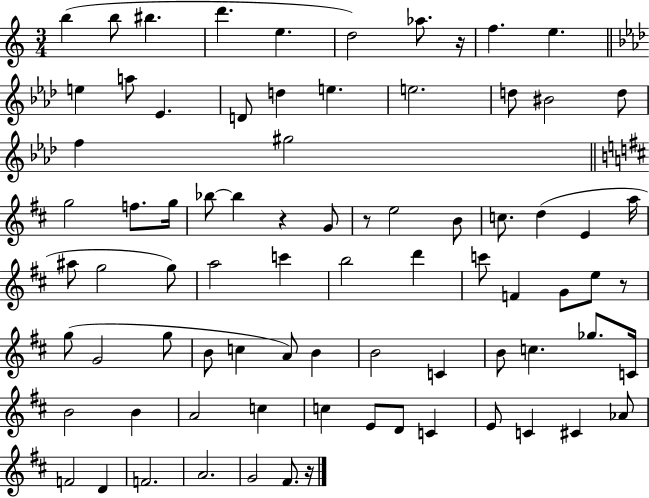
B5/q B5/e B#5/q. D6/q. E5/q. D5/h Ab5/e. R/s F5/q. E5/q. E5/q A5/e Eb4/q. D4/e D5/q E5/q. E5/h. D5/e B#4/h D5/e F5/q G#5/h G5/h F5/e. G5/s Bb5/e Bb5/q R/q G4/e R/e E5/h B4/e C5/e. D5/q E4/q A5/s A#5/e G5/h G5/e A5/h C6/q B5/h D6/q C6/e F4/q G4/e E5/e R/e G5/e G4/h G5/e B4/e C5/q A4/e B4/q B4/h C4/q B4/e C5/q. Gb5/e. C4/s B4/h B4/q A4/h C5/q C5/q E4/e D4/e C4/q E4/e C4/q C#4/q Ab4/e F4/h D4/q F4/h. A4/h. G4/h F#4/e. R/s